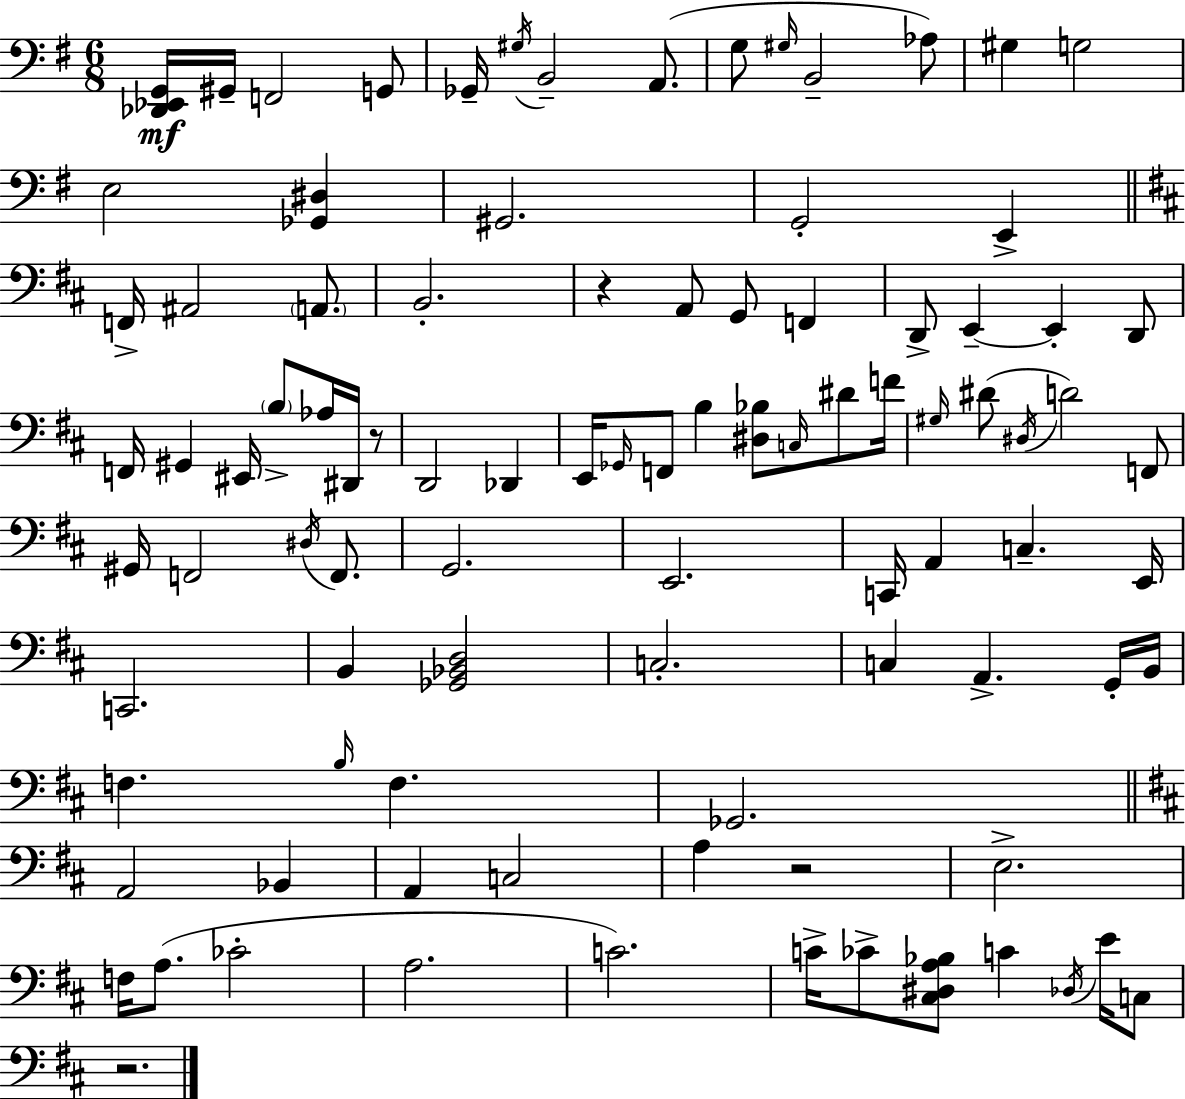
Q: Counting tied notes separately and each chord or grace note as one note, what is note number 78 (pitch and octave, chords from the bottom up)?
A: A3